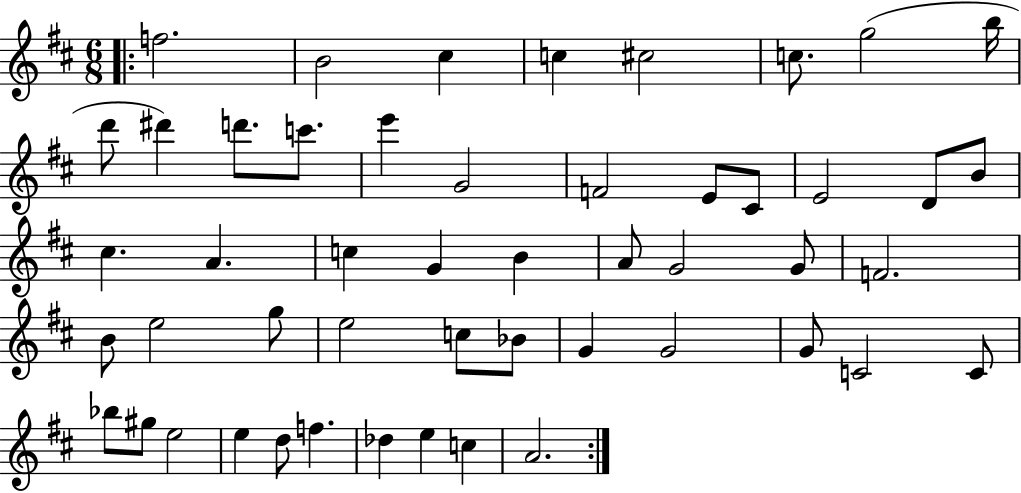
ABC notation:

X:1
T:
M:6/8
L:1/8
K:D
|: =f6 | B4 c2 | =c2 ^c4 | =c3/2 (g4 b/2 |
d' ^d'2) =d'3/2 =c'3/2 | e'2 G4 | =F4 E C | E4 D B |
c3 A3 | =c2 G2 B2 | A G4 G | =F6 |
B e4 g | e4 =c _B | G2 G4 | G =C4 =C |
_b ^g e4 | e2 d =f3 | _d2 e2 =c2 | A6 :|